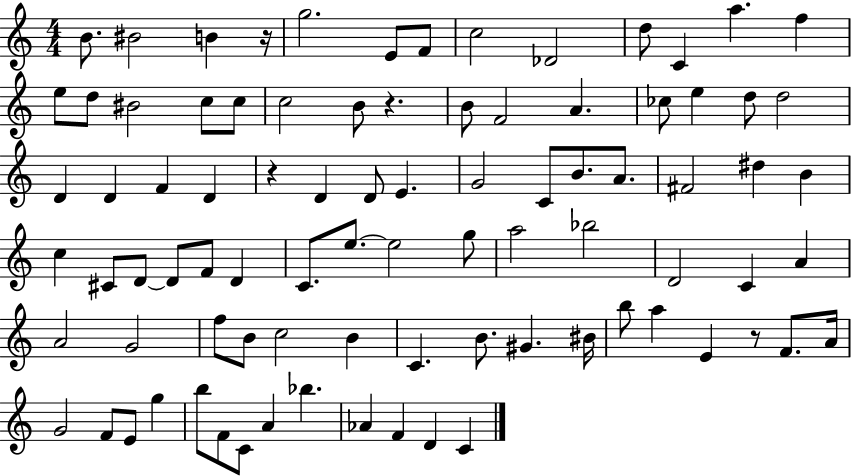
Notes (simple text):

B4/e. B#4/h B4/q R/s G5/h. E4/e F4/e C5/h Db4/h D5/e C4/q A5/q. F5/q E5/e D5/e B#4/h C5/e C5/e C5/h B4/e R/q. B4/e F4/h A4/q. Cb5/e E5/q D5/e D5/h D4/q D4/q F4/q D4/q R/q D4/q D4/e E4/q. G4/h C4/e B4/e. A4/e. F#4/h D#5/q B4/q C5/q C#4/e D4/e D4/e F4/e D4/q C4/e. E5/e. E5/h G5/e A5/h Bb5/h D4/h C4/q A4/q A4/h G4/h F5/e B4/e C5/h B4/q C4/q. B4/e. G#4/q. B#4/s B5/e A5/q E4/q R/e F4/e. A4/s G4/h F4/e E4/e G5/q B5/e F4/e C4/e A4/q Bb5/q. Ab4/q F4/q D4/q C4/q